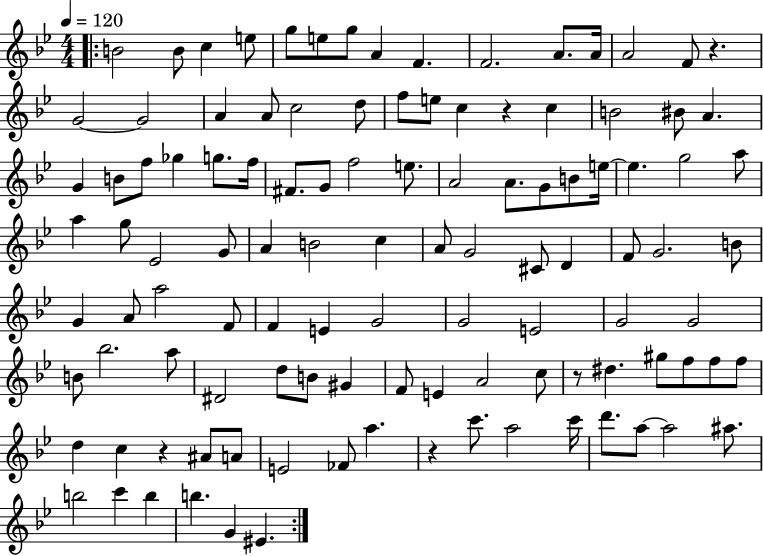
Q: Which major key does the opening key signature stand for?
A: Bb major